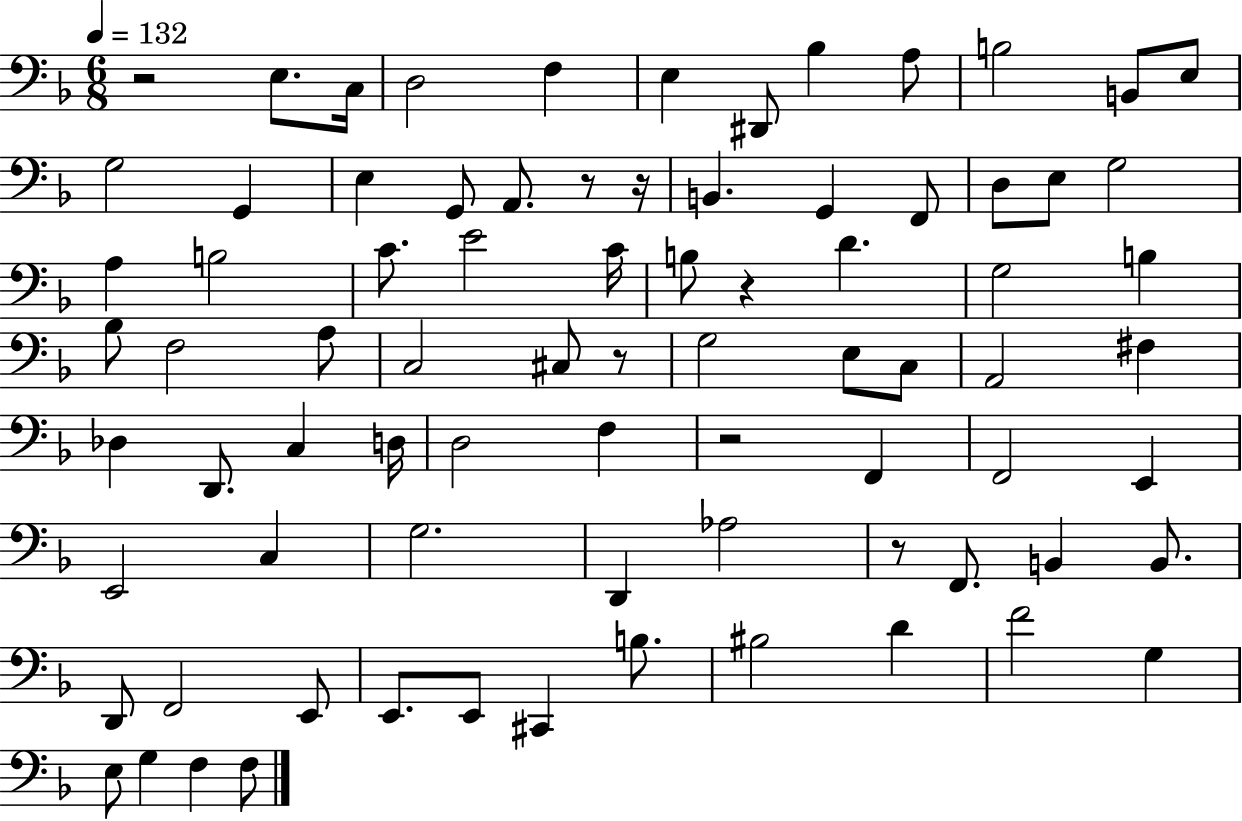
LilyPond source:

{
  \clef bass
  \numericTimeSignature
  \time 6/8
  \key f \major
  \tempo 4 = 132
  r2 e8. c16 | d2 f4 | e4 dis,8 bes4 a8 | b2 b,8 e8 | \break g2 g,4 | e4 g,8 a,8. r8 r16 | b,4. g,4 f,8 | d8 e8 g2 | \break a4 b2 | c'8. e'2 c'16 | b8 r4 d'4. | g2 b4 | \break bes8 f2 a8 | c2 cis8 r8 | g2 e8 c8 | a,2 fis4 | \break des4 d,8. c4 d16 | d2 f4 | r2 f,4 | f,2 e,4 | \break e,2 c4 | g2. | d,4 aes2 | r8 f,8. b,4 b,8. | \break d,8 f,2 e,8 | e,8. e,8 cis,4 b8. | bis2 d'4 | f'2 g4 | \break e8 g4 f4 f8 | \bar "|."
}